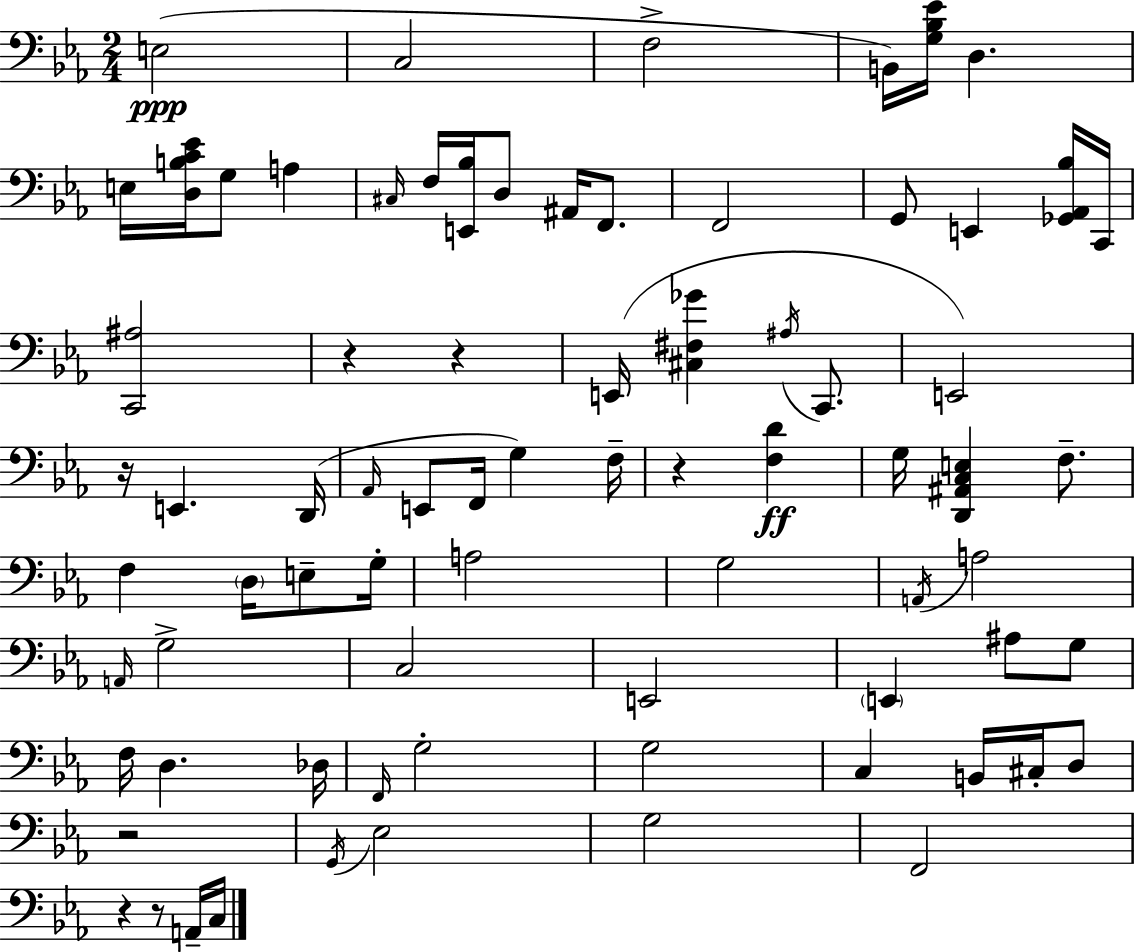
E3/h C3/h F3/h B2/s [G3,Bb3,Eb4]/s D3/q. E3/s [D3,B3,C4,Eb4]/s G3/e A3/q {C#3/s} F3/s [E2,Bb3]/s D3/e A#2/s F2/e. F2/h G2/e E2/q [Gb2,Ab2,Bb3]/s C2/s [C2,A#3]/h R/q R/q E2/s [C#3,F#3,Gb4]/q {A#3/s} C2/e. E2/h R/s E2/q. D2/s {Ab2/s} E2/e F2/s G3/q F3/s R/q [F3,D4]/q G3/s [D2,A#2,C3,E3]/q F3/e. F3/q D3/s E3/e G3/s A3/h G3/h {A2/s} A3/h {A2/s} G3/h C3/h E2/h E2/q A#3/e G3/e F3/s D3/q. Db3/s {F2/s} G3/h G3/h C3/q B2/s C#3/s D3/e R/h {G2/s} Eb3/h G3/h F2/h R/q R/e A2/s C3/s